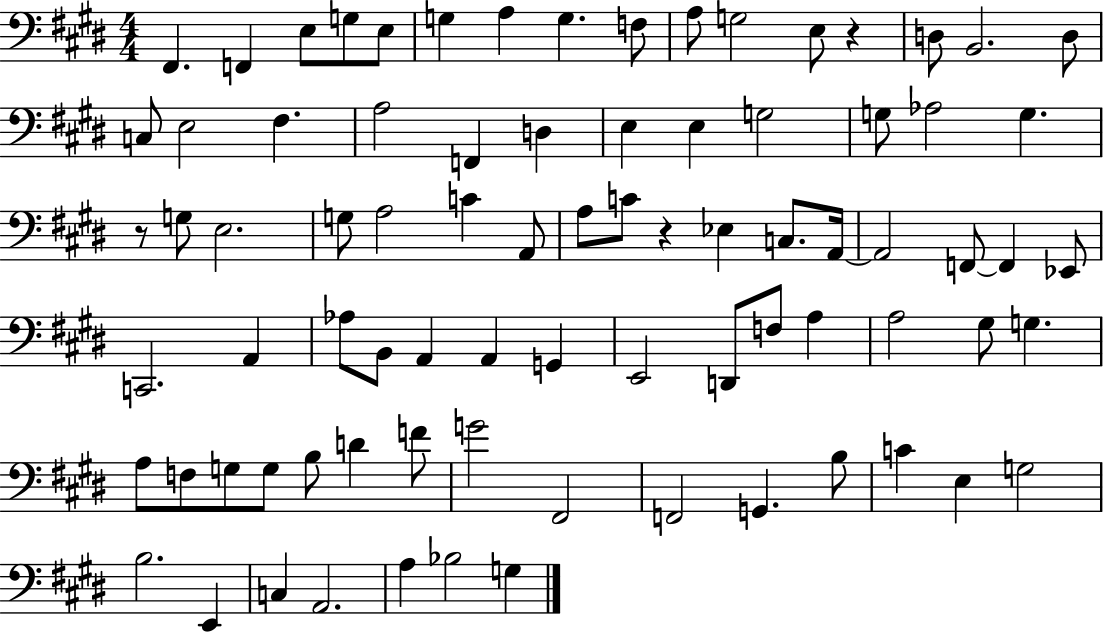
{
  \clef bass
  \numericTimeSignature
  \time 4/4
  \key e \major
  fis,4. f,4 e8 g8 e8 | g4 a4 g4. f8 | a8 g2 e8 r4 | d8 b,2. d8 | \break c8 e2 fis4. | a2 f,4 d4 | e4 e4 g2 | g8 aes2 g4. | \break r8 g8 e2. | g8 a2 c'4 a,8 | a8 c'8 r4 ees4 c8. a,16~ | a,2 f,8~ f,4 ees,8 | \break c,2. a,4 | aes8 b,8 a,4 a,4 g,4 | e,2 d,8 f8 a4 | a2 gis8 g4. | \break a8 f8 g8 g8 b8 d'4 f'8 | g'2 fis,2 | f,2 g,4. b8 | c'4 e4 g2 | \break b2. e,4 | c4 a,2. | a4 bes2 g4 | \bar "|."
}